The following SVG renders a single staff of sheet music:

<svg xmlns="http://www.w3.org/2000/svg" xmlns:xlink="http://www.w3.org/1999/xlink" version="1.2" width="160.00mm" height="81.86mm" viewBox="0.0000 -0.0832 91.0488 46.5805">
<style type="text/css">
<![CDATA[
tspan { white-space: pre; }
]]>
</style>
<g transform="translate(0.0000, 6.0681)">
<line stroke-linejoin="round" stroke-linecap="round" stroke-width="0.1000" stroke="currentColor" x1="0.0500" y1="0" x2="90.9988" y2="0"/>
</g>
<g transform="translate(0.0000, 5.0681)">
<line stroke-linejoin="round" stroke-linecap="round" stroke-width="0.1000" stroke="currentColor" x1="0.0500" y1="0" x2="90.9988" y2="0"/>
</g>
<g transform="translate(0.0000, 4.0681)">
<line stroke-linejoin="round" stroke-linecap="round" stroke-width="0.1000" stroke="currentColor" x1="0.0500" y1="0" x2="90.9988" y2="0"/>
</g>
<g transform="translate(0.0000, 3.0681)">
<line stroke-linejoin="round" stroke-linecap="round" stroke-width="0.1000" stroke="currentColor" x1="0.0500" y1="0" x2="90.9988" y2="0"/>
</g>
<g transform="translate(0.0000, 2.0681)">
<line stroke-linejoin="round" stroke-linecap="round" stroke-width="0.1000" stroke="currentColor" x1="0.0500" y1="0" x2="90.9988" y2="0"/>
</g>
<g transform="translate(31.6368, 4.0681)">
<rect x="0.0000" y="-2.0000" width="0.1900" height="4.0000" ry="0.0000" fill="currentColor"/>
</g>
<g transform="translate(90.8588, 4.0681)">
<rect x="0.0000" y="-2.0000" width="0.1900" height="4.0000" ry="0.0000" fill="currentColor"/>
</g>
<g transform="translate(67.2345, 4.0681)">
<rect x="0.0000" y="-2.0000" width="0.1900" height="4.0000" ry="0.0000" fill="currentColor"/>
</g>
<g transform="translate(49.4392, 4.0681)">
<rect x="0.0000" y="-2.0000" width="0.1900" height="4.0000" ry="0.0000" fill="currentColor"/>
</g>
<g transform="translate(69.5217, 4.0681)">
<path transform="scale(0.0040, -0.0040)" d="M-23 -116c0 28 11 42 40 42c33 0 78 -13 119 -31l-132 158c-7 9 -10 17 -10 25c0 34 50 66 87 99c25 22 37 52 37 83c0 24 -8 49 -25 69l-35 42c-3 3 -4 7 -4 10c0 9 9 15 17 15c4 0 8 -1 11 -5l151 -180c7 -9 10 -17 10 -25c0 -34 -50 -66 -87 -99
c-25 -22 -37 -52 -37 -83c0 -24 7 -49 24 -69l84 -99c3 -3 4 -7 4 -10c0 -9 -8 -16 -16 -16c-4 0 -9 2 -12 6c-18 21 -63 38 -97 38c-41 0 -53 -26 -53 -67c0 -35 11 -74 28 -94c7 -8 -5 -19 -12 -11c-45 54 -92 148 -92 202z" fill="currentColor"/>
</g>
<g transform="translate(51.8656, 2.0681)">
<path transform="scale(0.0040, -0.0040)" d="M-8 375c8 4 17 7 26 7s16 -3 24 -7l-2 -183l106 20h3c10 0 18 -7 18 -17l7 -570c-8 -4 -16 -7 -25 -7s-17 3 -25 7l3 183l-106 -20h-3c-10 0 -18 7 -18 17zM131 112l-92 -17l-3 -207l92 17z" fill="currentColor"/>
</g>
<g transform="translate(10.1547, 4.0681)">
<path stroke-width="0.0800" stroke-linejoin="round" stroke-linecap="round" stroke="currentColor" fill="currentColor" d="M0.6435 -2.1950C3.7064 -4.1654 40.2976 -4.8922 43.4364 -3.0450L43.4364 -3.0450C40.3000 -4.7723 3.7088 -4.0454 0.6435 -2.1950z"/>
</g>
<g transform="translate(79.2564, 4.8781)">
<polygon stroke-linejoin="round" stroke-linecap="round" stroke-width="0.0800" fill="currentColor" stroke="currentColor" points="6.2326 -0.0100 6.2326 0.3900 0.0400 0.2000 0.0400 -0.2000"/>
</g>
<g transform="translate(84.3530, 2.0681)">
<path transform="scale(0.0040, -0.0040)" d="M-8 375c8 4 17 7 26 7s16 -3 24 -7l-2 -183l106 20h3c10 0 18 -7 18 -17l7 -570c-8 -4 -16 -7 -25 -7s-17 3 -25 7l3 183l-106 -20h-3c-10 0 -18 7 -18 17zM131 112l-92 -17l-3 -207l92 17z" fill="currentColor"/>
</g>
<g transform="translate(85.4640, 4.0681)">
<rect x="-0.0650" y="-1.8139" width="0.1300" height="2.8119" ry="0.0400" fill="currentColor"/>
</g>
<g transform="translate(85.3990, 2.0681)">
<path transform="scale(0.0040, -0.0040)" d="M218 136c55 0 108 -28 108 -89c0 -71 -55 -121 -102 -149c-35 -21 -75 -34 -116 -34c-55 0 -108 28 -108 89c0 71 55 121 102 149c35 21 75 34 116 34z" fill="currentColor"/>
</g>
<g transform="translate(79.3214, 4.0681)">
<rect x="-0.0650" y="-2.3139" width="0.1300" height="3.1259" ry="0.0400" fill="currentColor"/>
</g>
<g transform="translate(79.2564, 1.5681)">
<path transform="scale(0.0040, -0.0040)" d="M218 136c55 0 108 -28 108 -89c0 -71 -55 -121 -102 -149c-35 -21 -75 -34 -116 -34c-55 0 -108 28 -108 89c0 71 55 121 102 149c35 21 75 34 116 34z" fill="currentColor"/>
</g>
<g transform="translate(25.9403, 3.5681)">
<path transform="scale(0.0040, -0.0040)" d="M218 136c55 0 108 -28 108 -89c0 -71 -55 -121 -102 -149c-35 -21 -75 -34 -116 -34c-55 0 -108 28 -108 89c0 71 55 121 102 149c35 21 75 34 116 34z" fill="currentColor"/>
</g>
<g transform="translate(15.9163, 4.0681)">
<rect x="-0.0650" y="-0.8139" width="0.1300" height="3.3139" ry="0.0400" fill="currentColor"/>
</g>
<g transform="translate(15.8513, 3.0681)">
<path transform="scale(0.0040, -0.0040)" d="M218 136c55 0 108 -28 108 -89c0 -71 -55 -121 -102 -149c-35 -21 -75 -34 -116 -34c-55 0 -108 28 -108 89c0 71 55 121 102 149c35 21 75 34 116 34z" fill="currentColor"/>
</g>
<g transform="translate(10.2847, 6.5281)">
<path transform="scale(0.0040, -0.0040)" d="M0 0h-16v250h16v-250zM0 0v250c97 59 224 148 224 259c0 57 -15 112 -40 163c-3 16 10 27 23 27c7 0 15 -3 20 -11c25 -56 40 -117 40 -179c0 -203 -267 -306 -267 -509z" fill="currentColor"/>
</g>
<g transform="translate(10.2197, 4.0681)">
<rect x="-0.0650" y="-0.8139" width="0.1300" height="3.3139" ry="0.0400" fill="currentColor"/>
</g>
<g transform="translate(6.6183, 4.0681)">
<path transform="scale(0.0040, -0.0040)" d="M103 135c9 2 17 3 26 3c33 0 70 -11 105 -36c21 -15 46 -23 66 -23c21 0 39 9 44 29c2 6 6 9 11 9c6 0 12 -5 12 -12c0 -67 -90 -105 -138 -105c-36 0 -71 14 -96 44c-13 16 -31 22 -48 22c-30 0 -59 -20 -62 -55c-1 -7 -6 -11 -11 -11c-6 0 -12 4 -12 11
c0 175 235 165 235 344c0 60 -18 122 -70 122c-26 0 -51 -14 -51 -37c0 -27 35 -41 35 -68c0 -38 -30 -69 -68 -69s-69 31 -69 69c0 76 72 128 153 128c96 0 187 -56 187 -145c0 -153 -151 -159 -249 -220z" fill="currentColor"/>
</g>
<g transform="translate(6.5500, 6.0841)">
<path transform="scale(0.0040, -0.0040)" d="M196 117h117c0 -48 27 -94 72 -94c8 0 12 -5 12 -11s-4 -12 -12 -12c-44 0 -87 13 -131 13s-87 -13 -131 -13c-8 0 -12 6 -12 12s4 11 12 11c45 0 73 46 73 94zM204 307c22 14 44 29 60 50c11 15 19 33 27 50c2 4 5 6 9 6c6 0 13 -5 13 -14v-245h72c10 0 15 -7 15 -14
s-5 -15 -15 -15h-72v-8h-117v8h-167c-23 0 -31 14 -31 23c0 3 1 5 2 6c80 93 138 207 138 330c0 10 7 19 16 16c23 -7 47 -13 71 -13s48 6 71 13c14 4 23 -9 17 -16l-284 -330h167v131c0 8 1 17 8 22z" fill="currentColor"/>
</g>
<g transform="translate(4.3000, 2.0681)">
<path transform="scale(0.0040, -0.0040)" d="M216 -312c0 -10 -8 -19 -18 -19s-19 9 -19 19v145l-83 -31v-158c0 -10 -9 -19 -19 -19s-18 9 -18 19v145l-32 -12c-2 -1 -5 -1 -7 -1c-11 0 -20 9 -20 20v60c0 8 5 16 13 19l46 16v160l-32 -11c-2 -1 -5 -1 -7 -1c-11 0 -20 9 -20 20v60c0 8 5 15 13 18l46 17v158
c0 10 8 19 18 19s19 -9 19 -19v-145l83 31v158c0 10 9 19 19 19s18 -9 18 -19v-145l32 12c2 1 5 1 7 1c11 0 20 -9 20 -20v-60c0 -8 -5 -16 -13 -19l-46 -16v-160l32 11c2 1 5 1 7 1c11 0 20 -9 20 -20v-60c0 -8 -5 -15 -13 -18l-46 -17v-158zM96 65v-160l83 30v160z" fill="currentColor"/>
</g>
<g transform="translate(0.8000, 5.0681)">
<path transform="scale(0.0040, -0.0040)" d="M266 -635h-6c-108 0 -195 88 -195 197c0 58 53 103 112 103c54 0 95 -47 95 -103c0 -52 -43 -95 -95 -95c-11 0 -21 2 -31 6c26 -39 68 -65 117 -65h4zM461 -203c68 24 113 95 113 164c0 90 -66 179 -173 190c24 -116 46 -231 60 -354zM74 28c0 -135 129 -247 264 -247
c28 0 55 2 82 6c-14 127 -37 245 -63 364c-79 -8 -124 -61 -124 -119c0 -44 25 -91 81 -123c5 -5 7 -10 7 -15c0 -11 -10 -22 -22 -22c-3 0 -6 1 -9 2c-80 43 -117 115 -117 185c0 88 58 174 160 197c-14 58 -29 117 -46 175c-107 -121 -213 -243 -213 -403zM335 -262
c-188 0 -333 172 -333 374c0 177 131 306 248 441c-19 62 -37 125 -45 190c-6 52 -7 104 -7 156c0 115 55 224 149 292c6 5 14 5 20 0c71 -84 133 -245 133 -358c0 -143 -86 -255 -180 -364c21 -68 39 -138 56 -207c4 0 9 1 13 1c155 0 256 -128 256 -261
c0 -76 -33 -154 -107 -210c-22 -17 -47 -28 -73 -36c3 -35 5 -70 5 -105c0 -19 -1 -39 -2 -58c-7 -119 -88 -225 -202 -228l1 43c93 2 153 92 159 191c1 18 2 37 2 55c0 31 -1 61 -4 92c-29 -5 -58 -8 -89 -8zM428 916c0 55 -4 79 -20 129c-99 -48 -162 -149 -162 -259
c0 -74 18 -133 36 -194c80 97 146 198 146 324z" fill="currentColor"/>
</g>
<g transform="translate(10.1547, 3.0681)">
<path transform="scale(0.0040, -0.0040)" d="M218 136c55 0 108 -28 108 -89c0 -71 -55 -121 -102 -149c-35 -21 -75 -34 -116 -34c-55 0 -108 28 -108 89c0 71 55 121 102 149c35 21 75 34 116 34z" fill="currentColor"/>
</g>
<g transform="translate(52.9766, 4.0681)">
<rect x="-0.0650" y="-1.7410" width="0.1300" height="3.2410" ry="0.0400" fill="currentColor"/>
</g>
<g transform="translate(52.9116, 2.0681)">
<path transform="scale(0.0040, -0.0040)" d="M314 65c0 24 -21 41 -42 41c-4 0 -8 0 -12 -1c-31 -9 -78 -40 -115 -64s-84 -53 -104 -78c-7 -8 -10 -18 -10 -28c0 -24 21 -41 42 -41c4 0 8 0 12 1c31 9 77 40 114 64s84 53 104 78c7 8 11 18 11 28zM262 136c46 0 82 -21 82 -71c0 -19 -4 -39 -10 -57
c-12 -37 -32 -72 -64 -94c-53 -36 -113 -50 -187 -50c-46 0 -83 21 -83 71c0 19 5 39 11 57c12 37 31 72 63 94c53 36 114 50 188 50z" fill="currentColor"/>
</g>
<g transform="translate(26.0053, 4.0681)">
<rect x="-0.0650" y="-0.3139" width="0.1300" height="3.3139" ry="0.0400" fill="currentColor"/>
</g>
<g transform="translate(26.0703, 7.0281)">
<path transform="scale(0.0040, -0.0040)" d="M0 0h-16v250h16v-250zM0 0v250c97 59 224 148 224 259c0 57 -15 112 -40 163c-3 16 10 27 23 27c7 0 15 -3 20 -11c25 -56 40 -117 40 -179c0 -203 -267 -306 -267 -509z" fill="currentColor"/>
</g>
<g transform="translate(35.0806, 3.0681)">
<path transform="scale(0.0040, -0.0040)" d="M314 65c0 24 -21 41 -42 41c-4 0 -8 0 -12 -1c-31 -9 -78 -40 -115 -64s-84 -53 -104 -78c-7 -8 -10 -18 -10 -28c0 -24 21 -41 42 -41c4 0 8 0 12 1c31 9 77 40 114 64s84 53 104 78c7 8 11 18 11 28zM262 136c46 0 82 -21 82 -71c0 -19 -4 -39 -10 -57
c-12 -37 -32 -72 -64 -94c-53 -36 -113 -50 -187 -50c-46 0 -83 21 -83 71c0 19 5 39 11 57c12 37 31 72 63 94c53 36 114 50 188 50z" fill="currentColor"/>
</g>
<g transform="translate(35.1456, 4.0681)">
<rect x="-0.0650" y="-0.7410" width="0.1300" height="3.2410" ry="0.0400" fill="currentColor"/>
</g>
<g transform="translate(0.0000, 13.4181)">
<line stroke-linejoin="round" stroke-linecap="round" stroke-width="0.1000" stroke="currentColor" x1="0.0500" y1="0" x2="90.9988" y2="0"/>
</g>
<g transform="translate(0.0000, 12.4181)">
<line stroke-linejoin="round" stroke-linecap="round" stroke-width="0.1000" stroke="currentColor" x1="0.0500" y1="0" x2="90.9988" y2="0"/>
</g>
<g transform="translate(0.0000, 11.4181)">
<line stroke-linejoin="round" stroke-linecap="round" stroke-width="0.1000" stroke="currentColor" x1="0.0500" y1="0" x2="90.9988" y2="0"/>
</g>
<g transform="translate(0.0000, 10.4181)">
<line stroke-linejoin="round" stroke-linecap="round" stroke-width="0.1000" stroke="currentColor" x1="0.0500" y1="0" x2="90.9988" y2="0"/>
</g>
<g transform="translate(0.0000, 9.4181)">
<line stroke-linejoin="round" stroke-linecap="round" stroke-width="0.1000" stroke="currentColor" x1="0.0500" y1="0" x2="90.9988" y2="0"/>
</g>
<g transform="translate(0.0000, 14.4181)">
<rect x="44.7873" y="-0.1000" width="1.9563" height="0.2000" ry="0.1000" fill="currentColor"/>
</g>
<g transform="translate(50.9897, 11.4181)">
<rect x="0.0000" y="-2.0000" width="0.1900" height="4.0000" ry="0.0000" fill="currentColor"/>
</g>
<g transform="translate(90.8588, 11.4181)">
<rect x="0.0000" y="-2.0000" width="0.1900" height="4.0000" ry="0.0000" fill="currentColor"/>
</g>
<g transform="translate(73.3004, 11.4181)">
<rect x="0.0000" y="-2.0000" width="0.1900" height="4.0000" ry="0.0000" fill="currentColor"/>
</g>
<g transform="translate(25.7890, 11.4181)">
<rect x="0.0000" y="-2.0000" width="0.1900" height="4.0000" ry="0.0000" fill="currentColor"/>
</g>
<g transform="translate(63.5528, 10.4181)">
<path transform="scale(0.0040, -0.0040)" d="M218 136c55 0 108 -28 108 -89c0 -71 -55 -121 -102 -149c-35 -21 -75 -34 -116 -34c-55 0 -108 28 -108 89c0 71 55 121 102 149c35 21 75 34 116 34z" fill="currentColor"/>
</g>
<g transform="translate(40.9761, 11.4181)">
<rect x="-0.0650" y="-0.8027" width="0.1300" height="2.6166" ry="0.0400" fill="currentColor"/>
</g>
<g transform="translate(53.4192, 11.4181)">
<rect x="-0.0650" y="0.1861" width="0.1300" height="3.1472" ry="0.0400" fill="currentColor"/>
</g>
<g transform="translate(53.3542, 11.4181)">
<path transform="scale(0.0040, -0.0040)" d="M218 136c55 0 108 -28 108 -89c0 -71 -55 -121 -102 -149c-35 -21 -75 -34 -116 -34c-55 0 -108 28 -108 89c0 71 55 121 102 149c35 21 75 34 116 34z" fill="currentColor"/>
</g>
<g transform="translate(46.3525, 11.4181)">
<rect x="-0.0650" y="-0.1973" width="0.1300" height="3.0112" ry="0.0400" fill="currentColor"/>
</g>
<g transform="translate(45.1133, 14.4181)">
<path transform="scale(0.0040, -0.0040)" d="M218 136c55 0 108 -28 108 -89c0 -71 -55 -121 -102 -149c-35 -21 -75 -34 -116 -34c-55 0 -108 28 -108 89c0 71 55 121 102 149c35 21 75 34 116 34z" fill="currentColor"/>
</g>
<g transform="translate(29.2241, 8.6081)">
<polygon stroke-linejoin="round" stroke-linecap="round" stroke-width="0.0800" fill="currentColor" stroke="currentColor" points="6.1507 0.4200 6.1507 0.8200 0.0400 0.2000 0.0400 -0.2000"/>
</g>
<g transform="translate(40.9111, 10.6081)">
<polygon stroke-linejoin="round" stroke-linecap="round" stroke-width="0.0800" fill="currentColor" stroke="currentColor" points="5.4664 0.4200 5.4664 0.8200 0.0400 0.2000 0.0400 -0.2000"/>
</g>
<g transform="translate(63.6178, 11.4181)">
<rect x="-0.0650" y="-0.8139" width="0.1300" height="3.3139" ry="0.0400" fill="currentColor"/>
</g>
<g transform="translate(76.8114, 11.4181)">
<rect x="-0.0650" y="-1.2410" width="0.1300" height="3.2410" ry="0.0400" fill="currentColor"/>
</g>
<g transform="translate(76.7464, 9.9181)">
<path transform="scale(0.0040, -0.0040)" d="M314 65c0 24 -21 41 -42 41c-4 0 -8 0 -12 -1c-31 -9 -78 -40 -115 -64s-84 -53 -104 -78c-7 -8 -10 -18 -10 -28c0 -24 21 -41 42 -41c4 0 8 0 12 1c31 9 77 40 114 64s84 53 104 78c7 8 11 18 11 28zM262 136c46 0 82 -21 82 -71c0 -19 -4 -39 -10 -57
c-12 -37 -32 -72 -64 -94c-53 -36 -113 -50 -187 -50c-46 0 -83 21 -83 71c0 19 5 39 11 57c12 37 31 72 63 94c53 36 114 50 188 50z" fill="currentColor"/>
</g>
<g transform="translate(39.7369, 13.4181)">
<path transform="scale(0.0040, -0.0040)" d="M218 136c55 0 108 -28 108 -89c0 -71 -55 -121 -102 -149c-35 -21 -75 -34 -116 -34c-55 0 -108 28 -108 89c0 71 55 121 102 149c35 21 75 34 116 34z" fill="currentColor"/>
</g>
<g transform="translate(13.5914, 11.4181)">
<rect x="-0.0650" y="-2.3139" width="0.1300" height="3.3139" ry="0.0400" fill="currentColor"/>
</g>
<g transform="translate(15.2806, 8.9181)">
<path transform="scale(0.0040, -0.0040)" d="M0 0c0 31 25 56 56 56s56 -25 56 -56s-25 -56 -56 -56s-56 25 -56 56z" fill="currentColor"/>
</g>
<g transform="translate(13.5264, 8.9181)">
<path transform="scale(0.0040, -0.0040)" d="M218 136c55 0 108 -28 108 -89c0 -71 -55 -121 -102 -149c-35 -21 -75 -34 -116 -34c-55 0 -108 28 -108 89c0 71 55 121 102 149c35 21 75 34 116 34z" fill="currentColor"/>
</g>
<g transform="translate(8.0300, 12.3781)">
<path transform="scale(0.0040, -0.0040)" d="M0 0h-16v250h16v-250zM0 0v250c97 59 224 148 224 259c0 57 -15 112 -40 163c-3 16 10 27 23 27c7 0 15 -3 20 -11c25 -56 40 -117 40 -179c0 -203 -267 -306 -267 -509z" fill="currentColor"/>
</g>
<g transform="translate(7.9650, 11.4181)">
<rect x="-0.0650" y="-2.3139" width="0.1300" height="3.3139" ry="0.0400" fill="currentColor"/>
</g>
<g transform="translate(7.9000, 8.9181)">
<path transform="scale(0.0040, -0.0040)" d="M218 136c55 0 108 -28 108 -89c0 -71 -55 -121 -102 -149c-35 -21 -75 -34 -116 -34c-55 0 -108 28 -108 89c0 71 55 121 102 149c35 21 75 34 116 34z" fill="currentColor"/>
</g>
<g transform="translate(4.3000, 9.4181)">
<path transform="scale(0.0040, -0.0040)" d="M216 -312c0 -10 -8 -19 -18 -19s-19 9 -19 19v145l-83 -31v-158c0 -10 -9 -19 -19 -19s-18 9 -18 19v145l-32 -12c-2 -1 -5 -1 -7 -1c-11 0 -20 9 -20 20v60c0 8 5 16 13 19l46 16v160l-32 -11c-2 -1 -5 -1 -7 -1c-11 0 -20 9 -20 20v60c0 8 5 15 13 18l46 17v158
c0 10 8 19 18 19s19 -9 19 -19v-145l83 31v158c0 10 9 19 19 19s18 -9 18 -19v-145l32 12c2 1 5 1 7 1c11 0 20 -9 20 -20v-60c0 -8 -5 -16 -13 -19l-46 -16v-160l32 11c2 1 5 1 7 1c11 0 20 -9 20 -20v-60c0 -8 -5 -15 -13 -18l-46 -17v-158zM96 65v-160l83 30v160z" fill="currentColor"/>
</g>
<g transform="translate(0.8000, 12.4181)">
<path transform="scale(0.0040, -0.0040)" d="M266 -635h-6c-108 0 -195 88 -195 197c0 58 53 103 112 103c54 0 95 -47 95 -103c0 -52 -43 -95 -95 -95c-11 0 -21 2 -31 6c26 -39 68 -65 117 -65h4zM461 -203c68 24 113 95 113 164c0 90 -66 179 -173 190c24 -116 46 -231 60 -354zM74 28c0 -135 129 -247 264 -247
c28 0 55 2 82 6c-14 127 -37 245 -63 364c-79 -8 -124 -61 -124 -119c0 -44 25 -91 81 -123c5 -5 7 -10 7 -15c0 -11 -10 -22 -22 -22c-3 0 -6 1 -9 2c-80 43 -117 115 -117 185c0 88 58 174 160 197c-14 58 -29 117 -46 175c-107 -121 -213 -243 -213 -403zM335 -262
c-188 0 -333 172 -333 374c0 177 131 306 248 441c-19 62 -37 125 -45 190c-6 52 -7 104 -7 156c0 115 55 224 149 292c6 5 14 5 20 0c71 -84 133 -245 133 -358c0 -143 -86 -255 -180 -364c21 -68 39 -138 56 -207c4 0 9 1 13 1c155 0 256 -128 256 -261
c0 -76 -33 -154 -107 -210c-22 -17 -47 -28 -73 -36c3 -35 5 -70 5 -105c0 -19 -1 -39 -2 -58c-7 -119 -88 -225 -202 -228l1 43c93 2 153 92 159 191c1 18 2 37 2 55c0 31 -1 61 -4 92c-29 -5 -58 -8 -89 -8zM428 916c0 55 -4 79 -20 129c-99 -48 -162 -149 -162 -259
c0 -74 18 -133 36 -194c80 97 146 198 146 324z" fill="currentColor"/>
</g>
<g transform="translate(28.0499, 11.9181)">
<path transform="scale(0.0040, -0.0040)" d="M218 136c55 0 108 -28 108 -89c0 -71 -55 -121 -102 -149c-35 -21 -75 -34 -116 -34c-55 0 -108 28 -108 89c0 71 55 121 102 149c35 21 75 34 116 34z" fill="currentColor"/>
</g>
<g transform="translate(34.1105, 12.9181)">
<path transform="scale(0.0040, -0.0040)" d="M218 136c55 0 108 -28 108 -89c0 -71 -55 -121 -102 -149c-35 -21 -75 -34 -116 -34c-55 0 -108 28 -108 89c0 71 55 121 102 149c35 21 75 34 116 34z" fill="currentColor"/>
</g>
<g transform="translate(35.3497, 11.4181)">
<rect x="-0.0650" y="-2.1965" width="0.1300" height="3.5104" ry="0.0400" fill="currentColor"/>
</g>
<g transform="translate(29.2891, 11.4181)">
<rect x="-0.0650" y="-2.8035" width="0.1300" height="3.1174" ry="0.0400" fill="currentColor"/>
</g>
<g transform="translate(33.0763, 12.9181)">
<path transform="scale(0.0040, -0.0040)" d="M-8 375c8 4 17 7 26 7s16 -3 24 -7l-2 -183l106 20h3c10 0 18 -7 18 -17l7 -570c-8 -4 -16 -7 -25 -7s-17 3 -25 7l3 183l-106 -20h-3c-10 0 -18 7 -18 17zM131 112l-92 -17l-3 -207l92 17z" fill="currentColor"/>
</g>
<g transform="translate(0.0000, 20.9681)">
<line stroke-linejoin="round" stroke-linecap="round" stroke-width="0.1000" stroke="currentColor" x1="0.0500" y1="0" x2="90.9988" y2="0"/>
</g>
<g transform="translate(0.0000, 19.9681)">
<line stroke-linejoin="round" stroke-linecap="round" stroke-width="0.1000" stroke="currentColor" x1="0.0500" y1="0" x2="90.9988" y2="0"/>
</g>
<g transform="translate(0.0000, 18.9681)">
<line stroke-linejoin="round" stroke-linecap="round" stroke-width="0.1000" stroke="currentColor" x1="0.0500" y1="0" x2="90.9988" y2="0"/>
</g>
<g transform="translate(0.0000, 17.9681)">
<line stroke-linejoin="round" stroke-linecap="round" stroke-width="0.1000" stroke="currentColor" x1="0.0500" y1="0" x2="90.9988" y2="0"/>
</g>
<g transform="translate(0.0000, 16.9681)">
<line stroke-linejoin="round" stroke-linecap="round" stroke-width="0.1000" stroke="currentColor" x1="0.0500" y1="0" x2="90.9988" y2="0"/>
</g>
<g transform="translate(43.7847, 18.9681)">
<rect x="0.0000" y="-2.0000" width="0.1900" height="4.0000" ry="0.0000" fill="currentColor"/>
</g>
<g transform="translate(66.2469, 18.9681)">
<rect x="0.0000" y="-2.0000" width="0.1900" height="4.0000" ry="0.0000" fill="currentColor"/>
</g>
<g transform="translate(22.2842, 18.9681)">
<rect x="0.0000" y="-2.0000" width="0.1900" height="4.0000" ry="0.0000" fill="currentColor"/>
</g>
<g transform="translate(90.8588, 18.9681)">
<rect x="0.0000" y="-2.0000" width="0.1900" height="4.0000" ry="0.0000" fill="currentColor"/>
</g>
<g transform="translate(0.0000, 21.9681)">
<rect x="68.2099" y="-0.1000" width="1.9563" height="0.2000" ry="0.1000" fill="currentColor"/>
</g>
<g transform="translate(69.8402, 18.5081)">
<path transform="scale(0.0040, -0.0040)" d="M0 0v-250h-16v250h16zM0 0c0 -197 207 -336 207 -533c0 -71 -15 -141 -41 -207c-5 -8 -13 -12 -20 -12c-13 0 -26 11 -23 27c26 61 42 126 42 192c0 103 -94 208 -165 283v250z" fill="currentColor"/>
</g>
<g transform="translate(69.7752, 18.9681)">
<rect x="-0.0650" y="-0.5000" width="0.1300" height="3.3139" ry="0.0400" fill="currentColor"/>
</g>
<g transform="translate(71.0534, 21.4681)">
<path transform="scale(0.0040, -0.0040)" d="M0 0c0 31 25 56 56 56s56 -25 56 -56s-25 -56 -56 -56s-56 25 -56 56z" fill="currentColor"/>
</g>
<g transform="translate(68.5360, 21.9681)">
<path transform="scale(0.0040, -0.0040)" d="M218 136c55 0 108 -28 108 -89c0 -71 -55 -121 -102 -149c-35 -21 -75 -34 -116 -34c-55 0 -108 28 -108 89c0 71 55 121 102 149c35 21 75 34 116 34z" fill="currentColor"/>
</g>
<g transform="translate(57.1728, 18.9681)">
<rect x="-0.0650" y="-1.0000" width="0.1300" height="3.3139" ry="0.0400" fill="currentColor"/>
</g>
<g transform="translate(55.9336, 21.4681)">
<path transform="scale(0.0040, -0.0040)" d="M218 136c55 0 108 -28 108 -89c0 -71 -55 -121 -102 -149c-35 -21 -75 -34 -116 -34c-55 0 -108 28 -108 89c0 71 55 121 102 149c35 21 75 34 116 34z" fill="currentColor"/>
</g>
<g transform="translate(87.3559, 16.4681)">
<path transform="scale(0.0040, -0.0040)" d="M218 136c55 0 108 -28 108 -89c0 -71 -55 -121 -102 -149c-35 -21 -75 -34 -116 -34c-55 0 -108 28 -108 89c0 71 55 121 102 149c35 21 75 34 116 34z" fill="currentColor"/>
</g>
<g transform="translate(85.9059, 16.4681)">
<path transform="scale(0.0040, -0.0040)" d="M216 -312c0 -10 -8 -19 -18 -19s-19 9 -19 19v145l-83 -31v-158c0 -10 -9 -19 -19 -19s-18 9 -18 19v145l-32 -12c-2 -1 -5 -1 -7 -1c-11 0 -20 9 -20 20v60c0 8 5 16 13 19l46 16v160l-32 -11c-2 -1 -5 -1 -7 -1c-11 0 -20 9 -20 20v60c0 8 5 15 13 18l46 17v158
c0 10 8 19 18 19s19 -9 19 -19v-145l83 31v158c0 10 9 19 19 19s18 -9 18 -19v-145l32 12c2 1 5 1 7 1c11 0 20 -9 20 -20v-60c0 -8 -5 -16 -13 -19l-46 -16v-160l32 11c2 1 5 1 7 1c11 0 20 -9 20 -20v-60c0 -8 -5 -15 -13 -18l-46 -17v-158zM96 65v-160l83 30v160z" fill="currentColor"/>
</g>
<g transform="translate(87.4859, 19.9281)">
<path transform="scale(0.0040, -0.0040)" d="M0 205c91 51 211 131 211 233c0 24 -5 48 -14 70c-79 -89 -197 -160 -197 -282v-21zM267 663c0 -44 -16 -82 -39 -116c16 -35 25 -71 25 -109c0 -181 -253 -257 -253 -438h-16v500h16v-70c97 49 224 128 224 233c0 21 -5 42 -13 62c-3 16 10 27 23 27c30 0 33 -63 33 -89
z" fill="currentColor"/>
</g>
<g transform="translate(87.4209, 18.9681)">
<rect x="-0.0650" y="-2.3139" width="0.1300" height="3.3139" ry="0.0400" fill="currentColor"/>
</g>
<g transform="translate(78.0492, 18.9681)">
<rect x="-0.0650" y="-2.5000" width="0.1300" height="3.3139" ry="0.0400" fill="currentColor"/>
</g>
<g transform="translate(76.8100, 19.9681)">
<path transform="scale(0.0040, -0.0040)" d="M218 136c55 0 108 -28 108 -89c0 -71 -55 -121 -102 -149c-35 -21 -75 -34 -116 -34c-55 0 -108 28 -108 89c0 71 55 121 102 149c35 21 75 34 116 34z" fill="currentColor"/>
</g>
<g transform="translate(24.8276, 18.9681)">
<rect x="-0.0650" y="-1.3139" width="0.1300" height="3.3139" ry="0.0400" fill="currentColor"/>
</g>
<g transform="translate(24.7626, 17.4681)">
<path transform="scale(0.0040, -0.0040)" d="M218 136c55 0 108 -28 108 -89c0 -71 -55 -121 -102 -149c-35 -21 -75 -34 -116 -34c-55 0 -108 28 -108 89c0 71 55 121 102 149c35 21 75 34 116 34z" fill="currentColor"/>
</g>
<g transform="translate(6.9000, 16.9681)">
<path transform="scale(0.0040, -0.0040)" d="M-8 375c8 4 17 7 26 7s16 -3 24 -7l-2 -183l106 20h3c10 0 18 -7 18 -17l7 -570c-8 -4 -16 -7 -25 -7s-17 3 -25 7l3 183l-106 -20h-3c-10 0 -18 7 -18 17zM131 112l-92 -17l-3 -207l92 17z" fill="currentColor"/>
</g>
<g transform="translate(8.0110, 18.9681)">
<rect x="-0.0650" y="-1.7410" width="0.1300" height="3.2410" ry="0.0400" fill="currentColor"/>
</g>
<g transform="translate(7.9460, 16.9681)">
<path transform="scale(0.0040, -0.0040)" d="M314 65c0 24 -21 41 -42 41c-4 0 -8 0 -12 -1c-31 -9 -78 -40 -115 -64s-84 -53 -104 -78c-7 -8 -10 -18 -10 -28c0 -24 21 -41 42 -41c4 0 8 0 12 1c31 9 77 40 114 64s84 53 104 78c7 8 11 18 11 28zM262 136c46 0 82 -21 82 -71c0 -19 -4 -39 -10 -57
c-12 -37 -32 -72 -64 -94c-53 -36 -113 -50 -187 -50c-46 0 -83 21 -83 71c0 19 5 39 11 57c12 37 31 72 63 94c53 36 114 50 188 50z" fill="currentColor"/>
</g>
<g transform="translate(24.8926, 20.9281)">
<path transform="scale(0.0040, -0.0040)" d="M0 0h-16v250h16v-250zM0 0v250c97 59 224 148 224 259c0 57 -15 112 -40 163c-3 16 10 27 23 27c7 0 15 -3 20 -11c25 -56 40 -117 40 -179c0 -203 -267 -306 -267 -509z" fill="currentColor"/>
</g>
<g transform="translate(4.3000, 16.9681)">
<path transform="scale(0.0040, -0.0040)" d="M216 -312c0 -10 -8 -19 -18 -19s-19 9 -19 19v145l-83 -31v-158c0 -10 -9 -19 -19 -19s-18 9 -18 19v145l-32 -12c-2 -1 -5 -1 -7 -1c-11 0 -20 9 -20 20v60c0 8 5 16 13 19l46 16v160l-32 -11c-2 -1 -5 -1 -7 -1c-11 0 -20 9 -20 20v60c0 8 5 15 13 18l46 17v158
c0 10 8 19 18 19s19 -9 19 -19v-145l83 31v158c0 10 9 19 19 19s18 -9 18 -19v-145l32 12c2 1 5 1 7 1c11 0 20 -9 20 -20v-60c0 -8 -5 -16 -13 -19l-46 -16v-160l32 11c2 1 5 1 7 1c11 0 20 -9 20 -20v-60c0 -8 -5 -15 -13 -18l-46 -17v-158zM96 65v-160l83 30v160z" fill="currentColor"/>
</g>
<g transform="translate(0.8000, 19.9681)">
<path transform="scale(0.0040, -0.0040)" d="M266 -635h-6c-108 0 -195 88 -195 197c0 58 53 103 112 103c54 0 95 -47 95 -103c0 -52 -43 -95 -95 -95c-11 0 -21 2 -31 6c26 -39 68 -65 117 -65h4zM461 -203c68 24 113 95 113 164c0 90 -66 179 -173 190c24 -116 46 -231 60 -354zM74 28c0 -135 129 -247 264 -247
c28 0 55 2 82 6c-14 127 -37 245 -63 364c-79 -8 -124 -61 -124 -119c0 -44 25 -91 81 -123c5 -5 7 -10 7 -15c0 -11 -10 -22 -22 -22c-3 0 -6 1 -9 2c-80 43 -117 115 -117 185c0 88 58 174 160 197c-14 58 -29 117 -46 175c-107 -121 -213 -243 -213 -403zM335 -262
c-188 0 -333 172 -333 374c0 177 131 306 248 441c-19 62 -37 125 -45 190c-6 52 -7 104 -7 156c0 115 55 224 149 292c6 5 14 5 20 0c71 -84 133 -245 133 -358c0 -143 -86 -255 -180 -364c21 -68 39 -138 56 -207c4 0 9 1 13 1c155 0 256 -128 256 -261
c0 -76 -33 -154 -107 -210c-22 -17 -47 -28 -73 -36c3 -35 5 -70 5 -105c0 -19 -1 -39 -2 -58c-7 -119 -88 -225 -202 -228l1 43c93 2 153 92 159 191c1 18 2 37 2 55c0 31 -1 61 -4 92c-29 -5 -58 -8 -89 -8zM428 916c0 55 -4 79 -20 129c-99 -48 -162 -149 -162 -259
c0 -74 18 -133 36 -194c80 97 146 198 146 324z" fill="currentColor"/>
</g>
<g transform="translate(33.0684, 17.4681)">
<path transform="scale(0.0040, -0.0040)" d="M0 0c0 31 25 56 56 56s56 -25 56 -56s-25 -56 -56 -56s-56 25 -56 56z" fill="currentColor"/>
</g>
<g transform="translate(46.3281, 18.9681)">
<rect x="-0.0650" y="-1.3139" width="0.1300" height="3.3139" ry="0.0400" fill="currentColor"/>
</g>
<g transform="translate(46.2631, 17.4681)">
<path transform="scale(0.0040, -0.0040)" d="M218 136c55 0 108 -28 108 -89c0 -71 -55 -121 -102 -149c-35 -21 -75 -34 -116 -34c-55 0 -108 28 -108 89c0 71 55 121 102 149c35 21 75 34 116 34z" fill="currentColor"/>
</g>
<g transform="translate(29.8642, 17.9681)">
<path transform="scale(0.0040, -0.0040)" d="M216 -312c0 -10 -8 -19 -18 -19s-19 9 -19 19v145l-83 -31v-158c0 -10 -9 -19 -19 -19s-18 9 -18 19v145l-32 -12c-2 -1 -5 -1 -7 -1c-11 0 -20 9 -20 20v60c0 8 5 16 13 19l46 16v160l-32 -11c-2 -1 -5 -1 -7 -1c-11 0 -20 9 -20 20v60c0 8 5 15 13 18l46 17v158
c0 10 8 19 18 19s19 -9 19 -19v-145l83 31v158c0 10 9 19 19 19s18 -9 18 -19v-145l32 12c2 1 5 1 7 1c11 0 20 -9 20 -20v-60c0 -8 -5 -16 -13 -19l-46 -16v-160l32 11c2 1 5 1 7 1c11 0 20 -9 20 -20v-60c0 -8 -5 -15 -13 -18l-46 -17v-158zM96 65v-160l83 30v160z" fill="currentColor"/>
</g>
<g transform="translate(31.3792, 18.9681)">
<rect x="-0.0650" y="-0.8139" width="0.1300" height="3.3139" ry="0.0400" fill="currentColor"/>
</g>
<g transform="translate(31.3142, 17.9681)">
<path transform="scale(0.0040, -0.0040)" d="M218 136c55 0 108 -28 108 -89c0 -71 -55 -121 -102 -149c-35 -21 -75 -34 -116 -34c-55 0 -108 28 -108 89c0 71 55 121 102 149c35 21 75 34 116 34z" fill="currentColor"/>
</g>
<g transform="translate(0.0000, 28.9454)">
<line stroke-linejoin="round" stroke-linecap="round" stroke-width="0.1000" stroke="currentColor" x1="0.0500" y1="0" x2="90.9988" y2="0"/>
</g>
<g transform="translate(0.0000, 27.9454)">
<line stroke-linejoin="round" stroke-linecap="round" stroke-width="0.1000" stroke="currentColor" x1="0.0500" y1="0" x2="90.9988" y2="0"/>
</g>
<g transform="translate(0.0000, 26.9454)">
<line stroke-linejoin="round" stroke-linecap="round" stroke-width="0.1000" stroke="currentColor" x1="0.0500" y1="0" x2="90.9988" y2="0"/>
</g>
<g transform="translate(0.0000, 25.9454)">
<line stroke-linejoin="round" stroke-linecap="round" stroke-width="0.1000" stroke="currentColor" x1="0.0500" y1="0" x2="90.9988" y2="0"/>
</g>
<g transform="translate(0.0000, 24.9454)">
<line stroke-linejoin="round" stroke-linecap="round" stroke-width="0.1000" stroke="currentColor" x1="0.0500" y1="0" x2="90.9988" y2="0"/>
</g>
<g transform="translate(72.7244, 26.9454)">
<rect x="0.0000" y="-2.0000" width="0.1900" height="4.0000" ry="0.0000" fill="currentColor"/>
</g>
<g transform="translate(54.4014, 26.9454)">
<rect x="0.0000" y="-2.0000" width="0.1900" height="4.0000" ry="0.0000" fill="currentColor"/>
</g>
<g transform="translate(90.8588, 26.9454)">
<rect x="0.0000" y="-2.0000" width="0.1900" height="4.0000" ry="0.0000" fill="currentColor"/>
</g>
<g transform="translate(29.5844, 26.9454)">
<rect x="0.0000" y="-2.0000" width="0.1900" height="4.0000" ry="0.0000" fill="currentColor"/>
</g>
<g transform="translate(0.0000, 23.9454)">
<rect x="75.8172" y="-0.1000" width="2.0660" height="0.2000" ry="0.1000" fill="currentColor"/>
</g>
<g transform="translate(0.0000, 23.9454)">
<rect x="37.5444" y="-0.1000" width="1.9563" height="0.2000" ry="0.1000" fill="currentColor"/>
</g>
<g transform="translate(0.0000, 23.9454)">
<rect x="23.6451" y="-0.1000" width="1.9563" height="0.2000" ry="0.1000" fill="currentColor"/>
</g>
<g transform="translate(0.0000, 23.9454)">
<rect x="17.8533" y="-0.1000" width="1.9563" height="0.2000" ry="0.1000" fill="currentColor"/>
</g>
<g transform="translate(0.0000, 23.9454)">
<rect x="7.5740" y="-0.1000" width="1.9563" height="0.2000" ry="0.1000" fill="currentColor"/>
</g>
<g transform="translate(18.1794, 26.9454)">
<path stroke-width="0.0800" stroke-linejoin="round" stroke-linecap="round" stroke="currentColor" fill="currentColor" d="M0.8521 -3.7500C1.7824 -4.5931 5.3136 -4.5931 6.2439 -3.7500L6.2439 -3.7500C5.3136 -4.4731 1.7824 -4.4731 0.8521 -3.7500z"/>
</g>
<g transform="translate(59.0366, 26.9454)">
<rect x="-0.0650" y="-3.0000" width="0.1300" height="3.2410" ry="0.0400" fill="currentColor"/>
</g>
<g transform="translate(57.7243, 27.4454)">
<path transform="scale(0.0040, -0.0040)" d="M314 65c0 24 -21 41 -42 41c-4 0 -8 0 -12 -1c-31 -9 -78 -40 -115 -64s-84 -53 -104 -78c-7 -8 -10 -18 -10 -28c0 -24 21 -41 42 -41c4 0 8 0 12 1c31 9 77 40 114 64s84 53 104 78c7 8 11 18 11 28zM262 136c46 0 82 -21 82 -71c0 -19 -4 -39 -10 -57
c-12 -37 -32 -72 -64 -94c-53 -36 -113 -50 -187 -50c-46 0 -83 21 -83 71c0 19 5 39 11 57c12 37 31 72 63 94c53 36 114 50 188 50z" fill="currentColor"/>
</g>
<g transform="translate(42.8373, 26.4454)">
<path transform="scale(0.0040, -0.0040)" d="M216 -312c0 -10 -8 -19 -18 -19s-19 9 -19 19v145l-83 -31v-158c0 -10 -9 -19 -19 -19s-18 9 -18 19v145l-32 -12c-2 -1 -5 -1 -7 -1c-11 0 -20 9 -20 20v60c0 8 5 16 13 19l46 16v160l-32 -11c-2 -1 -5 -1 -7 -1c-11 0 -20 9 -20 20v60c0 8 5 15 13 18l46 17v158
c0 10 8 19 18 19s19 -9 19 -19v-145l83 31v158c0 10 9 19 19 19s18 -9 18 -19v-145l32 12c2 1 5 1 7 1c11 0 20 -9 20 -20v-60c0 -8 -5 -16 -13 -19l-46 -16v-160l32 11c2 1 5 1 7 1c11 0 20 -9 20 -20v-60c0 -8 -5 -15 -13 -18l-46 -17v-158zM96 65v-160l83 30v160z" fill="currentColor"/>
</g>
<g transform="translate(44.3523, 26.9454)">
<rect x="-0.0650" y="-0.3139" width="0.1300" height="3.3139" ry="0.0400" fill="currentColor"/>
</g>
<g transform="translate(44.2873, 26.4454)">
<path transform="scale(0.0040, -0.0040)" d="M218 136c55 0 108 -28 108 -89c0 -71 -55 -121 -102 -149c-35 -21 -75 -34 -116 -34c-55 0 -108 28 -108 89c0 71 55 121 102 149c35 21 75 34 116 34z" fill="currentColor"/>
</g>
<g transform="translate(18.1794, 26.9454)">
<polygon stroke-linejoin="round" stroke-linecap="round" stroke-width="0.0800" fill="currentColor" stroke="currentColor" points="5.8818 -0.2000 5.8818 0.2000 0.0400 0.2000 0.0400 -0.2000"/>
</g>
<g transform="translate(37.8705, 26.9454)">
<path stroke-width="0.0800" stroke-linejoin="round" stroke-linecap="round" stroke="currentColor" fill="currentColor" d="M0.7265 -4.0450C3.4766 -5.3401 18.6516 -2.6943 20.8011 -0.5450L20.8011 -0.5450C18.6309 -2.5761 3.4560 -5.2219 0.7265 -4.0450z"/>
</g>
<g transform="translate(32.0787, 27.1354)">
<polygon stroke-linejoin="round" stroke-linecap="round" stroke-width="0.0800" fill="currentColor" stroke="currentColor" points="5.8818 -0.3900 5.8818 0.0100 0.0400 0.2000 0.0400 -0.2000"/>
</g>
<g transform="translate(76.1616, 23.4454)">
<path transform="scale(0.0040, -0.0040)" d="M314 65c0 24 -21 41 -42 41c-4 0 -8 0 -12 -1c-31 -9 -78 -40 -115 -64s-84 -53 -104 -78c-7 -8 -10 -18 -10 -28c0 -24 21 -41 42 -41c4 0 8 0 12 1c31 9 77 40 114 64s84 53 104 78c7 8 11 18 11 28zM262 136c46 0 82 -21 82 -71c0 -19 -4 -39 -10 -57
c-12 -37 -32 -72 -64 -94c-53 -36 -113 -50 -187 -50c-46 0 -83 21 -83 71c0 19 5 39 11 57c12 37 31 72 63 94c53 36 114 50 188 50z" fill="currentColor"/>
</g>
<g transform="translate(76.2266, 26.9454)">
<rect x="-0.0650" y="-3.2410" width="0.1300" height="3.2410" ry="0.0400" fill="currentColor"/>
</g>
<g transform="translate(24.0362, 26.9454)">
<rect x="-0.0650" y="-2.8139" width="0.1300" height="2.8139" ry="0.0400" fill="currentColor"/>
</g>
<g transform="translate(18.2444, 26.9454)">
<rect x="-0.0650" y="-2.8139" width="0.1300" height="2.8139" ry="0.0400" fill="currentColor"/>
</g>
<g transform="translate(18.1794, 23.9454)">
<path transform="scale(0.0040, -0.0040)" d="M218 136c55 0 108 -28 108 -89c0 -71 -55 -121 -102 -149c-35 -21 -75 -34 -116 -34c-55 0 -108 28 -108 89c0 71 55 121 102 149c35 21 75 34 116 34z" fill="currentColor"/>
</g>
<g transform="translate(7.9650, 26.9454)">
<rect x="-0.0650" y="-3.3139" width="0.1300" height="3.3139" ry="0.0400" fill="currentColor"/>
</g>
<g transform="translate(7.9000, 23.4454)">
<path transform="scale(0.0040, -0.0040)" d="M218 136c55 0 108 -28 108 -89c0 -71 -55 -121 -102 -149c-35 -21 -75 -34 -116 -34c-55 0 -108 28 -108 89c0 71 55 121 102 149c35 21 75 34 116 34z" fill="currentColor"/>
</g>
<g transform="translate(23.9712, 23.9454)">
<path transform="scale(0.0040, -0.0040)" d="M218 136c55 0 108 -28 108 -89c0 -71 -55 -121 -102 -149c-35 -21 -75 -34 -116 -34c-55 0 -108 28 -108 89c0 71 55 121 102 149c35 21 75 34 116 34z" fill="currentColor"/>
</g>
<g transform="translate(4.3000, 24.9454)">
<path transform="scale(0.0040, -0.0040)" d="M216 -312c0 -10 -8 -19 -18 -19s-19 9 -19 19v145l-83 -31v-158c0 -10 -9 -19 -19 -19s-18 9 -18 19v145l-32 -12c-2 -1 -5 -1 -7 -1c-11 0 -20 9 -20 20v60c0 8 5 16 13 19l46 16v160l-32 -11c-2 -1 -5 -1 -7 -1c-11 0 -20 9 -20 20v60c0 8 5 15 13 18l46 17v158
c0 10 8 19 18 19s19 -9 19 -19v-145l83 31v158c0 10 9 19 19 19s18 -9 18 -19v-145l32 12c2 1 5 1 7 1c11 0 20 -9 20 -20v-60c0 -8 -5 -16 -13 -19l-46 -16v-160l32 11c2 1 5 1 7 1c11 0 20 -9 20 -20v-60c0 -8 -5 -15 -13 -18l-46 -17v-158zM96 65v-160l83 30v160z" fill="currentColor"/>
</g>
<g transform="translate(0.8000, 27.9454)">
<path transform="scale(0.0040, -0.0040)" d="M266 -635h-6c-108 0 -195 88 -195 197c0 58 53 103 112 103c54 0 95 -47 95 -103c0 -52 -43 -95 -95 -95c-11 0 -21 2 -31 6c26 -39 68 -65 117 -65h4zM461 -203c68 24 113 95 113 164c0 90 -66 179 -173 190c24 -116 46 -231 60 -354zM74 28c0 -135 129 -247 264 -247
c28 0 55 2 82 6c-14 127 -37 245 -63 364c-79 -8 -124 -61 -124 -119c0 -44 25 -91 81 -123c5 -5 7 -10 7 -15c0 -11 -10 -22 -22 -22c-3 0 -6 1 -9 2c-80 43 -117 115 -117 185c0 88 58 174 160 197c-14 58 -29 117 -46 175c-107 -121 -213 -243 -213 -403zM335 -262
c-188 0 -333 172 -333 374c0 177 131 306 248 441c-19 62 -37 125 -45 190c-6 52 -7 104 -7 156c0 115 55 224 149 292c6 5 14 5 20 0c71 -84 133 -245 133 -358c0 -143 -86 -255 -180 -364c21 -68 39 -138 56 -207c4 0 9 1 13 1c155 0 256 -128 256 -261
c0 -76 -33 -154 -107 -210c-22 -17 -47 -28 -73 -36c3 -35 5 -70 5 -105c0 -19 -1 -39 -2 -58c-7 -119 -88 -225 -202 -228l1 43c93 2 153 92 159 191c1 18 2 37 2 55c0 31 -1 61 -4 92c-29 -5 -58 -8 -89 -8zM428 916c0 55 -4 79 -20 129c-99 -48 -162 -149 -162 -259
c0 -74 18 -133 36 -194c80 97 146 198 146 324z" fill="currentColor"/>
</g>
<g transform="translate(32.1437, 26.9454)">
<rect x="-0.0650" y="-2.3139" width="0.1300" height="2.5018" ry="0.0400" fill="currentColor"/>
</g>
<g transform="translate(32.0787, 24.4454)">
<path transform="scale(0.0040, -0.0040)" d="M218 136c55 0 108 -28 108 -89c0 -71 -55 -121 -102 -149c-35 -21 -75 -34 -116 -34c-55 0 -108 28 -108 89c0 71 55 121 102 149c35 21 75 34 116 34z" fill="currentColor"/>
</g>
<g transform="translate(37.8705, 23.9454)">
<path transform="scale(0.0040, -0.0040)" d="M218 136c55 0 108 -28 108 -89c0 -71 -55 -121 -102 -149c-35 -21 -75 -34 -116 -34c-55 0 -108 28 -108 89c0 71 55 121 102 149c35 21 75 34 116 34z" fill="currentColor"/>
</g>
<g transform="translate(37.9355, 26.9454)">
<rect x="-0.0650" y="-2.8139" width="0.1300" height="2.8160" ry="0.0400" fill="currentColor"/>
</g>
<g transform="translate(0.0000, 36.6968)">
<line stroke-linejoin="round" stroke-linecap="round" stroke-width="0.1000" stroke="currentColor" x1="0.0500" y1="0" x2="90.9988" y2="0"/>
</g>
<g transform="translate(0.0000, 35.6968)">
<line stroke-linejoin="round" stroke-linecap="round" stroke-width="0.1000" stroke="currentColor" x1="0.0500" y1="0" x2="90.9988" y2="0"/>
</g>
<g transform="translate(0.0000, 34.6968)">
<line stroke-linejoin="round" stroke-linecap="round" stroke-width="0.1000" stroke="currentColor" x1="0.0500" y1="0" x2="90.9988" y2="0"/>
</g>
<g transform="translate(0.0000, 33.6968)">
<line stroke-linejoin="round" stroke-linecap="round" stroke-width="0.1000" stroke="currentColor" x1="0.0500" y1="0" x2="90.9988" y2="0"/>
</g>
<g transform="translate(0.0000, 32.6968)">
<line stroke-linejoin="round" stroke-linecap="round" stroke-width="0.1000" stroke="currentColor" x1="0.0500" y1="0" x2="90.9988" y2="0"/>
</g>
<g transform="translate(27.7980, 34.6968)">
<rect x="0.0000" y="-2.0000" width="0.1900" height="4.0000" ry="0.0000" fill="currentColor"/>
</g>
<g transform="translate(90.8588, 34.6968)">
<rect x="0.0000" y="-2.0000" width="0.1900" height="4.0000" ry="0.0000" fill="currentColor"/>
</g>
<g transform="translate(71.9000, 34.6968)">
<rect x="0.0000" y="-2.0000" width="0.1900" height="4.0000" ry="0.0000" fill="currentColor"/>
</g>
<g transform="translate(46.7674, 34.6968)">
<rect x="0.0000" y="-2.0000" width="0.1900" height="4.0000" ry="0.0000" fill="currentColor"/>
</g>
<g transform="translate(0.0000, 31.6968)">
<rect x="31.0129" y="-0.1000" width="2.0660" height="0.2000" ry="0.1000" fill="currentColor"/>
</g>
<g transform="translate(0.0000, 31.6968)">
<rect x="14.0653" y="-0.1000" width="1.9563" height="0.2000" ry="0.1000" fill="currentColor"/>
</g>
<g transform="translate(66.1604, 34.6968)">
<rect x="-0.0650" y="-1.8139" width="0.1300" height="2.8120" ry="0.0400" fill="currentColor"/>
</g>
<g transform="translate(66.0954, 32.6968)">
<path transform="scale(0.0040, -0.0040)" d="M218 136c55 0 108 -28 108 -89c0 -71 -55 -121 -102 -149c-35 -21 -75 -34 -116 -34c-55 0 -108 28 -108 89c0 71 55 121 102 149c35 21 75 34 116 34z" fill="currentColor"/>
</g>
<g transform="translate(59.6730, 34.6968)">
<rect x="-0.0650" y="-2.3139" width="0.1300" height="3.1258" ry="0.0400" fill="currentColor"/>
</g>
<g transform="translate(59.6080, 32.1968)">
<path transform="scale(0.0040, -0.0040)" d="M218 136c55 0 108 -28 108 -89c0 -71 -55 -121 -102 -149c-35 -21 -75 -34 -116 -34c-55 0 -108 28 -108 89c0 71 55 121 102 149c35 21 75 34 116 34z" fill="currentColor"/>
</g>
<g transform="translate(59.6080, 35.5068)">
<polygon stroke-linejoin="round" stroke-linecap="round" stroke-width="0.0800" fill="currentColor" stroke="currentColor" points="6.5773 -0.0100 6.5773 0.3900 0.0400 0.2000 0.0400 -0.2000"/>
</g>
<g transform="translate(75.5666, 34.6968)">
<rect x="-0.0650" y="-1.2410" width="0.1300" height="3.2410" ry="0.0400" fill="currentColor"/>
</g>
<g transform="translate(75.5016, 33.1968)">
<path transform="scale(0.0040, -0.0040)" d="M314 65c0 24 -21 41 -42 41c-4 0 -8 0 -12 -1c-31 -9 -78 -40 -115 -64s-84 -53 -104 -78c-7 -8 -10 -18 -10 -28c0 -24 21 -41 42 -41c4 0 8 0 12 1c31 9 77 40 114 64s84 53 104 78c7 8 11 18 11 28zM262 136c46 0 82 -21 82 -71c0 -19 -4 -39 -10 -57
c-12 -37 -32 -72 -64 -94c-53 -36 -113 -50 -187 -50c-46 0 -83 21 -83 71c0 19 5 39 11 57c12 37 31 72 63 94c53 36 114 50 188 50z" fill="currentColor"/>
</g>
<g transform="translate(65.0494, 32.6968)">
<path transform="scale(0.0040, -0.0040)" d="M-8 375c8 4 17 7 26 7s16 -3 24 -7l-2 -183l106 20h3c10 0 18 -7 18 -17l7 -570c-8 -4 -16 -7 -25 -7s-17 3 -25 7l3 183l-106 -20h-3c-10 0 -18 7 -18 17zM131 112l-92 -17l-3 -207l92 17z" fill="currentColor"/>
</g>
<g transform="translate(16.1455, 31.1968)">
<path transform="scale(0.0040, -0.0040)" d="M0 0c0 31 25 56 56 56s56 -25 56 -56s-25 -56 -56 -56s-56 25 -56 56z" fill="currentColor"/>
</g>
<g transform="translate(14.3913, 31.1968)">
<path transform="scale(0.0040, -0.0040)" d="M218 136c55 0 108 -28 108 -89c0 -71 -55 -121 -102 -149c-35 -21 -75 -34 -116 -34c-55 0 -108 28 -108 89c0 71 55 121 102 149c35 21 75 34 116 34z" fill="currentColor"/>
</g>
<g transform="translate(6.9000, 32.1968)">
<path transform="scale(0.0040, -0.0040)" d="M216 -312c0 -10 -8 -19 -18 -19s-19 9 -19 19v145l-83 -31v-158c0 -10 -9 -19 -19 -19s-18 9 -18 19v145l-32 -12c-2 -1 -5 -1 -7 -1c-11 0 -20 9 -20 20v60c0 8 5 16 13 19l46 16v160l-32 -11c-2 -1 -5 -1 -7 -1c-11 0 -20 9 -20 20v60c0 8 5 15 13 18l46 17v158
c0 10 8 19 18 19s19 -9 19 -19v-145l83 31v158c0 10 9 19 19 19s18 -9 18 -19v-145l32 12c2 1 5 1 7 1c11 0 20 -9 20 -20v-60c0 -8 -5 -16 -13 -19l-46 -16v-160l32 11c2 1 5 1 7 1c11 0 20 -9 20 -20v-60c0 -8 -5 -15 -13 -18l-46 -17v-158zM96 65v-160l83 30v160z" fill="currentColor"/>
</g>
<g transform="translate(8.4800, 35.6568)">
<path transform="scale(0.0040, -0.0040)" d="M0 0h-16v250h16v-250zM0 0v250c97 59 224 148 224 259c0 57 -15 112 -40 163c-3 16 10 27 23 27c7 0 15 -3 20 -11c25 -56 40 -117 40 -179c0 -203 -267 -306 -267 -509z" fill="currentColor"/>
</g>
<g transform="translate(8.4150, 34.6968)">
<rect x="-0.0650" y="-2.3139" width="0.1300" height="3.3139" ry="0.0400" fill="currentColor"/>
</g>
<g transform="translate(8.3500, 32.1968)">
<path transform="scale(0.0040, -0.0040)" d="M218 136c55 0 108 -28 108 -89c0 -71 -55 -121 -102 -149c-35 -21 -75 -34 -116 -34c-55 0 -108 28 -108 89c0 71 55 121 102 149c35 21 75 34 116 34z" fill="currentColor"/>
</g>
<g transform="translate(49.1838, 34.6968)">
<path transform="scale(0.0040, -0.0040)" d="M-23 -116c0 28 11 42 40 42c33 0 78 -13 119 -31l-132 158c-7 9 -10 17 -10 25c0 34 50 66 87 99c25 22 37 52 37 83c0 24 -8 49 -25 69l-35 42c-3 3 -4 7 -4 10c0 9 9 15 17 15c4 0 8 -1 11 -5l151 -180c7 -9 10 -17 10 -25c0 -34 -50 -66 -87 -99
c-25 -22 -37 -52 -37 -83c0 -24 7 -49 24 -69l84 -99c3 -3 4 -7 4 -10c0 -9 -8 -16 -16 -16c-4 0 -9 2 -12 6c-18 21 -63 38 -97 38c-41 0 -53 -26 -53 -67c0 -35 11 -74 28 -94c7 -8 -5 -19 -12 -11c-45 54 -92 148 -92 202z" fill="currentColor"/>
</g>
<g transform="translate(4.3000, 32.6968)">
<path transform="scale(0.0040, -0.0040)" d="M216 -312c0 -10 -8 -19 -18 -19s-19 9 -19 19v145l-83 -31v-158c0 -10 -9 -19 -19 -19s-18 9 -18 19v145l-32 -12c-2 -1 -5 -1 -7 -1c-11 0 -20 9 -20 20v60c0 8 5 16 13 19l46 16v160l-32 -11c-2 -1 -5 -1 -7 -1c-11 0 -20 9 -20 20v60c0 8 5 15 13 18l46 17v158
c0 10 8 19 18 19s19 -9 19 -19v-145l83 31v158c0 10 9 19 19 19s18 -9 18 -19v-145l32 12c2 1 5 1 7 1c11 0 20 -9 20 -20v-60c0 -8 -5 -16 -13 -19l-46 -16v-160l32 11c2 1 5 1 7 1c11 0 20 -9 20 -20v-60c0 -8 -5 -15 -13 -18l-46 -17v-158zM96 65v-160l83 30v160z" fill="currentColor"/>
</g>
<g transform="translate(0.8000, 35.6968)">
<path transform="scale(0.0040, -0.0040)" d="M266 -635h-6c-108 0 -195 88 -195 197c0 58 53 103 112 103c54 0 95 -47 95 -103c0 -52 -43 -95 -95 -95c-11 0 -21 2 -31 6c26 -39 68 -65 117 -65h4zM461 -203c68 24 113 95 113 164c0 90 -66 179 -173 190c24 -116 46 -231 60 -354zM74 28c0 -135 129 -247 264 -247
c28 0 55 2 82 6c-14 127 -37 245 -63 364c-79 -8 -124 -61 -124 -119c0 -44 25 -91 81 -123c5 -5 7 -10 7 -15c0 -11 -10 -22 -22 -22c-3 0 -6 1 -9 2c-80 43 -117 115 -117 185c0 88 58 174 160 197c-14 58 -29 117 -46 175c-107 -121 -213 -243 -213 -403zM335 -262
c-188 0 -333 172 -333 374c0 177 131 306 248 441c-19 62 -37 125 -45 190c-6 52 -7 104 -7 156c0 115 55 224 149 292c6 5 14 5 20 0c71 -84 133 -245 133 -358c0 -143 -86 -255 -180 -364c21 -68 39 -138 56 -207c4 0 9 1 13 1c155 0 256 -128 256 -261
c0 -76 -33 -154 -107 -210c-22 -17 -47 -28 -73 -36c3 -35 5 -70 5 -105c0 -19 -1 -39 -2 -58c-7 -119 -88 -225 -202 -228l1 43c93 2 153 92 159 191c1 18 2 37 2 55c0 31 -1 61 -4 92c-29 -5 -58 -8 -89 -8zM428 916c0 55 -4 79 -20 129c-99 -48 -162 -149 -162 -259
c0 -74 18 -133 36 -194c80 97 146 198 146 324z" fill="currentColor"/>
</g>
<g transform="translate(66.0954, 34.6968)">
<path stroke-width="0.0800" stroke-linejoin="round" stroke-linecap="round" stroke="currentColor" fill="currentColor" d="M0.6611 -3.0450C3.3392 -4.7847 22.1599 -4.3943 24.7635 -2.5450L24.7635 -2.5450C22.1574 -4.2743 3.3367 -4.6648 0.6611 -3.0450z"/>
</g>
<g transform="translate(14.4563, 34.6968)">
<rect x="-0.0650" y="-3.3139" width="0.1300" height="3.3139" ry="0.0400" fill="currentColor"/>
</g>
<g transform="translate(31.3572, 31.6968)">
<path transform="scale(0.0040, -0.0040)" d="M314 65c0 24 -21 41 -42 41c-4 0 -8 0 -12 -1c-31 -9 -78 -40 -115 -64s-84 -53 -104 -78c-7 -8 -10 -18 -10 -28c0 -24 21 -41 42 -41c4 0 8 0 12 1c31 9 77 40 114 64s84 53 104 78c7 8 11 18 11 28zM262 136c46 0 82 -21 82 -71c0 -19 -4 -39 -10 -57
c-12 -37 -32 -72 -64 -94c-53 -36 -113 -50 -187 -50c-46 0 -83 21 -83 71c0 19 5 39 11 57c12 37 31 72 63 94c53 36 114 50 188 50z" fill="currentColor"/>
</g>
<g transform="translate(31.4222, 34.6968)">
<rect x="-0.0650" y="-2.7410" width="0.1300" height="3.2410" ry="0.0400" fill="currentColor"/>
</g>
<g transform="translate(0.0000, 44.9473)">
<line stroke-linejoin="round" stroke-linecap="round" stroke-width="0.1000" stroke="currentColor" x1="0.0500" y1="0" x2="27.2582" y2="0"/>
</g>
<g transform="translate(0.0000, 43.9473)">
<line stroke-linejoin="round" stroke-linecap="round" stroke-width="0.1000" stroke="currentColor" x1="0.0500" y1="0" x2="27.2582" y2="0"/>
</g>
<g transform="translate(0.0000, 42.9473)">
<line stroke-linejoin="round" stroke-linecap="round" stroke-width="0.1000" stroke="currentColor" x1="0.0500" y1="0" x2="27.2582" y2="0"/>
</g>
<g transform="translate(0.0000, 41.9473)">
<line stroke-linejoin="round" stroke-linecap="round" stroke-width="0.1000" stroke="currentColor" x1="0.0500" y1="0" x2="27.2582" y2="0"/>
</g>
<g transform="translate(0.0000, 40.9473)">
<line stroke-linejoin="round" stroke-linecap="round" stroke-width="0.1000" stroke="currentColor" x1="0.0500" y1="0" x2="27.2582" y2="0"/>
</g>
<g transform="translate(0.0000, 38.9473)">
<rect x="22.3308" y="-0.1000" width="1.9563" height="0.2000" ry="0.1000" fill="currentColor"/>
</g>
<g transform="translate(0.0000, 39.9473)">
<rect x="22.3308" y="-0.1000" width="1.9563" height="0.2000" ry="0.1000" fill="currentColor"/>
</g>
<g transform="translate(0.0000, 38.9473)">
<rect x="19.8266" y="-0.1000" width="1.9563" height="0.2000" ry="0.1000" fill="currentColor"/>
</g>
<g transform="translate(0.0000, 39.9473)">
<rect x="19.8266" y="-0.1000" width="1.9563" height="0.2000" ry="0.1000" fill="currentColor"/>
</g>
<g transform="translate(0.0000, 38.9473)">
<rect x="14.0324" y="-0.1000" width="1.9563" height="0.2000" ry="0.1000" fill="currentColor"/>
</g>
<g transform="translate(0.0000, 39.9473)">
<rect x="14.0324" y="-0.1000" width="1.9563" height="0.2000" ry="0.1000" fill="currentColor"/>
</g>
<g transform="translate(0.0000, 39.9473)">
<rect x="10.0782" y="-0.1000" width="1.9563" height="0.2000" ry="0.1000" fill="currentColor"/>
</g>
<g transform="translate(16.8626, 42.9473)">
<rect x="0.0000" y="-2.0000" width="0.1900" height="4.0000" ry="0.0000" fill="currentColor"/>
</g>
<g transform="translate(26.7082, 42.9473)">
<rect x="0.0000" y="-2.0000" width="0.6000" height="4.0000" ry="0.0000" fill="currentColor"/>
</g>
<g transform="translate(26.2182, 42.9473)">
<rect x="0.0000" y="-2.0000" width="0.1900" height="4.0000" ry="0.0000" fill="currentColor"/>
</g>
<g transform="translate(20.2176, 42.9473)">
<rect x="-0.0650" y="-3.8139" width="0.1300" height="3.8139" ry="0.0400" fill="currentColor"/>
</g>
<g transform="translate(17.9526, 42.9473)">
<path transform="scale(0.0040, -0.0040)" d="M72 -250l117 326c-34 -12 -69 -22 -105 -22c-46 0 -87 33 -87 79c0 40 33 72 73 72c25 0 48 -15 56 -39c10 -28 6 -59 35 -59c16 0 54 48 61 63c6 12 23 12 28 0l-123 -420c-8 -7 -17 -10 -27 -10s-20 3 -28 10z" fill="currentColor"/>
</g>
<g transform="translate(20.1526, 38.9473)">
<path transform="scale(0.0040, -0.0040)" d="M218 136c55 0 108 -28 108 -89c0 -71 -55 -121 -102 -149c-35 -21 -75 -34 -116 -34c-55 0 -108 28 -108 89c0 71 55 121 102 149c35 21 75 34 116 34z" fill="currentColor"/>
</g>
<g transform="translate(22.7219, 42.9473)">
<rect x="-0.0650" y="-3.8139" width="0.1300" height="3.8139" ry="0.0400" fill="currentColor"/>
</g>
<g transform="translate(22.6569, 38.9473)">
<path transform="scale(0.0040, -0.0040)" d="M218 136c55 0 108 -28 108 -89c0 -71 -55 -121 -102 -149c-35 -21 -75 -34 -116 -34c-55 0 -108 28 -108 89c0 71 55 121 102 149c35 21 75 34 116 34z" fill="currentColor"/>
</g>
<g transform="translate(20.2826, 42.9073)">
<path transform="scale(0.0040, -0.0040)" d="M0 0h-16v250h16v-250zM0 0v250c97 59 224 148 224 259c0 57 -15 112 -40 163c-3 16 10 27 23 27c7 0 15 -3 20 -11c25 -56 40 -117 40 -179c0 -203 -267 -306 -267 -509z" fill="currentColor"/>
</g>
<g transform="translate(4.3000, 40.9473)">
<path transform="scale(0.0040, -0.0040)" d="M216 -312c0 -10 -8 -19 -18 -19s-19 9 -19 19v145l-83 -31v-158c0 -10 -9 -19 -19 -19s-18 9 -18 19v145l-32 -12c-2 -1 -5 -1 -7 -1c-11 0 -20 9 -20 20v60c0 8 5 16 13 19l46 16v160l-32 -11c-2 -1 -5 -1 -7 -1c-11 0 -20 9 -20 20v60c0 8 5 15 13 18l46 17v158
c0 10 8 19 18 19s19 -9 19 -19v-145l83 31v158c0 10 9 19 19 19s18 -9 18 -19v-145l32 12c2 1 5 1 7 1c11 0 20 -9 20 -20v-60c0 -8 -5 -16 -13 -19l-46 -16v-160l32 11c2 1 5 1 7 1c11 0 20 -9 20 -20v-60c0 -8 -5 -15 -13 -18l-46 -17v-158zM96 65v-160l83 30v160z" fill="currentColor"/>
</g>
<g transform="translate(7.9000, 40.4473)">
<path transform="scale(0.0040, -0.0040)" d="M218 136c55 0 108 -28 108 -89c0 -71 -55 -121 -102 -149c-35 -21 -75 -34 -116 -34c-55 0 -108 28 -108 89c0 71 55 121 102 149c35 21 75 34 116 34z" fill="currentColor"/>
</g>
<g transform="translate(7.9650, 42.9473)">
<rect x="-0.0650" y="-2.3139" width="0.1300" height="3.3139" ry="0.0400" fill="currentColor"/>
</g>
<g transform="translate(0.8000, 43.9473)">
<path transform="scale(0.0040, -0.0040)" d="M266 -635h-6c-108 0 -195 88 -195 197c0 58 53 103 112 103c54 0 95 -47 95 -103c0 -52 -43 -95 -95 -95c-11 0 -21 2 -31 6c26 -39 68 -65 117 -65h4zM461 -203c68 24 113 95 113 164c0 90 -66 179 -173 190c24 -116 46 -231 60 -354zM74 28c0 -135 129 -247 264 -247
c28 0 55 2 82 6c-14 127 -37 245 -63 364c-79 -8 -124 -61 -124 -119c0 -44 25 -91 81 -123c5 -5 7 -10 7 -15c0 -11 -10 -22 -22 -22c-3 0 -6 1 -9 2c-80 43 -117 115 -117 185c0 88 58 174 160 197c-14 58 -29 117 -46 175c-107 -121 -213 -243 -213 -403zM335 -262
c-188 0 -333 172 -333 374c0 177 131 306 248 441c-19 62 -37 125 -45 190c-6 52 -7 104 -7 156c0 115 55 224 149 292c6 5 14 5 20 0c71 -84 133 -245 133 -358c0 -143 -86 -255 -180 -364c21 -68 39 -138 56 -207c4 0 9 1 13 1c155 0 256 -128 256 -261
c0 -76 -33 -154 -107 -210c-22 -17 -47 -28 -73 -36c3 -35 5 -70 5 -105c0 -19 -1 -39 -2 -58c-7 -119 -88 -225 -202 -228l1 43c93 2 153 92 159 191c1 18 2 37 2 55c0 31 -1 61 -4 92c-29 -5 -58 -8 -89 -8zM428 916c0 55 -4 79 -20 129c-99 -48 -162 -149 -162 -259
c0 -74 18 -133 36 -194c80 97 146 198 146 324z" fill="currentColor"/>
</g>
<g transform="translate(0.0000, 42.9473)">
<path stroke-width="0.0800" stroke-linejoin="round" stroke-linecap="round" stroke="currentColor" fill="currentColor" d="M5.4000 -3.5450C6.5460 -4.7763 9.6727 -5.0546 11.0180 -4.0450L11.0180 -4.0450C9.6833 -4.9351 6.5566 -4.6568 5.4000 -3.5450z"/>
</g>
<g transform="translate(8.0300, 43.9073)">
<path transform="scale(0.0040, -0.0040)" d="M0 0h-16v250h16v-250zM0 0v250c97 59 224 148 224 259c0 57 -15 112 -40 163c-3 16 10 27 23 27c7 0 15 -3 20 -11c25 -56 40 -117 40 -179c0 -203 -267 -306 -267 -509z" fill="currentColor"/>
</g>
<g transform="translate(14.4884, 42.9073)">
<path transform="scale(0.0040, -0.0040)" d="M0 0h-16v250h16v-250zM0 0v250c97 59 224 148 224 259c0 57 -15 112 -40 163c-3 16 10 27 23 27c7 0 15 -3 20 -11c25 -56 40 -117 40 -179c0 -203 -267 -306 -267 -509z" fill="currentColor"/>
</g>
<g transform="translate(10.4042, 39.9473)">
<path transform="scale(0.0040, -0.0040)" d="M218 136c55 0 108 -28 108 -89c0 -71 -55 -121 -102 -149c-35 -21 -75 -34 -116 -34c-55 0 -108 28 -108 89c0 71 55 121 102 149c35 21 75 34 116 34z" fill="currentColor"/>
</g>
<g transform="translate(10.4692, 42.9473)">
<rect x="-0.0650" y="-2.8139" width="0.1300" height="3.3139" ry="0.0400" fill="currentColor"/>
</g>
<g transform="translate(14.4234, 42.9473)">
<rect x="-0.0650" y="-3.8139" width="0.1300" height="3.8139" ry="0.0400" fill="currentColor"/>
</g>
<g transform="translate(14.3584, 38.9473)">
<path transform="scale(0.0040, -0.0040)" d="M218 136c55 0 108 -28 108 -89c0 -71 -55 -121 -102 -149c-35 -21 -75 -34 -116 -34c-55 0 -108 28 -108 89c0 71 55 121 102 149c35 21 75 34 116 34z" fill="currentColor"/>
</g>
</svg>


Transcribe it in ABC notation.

X:1
T:
M:2/4
L:1/8
K:G
(d d2 c | d4 | =f4) | z2 g =f |
g g3 | A =F E C | B2 d2 | e4 |
=f4 | e ^d3 | e2 D2 | C3/2 G2 ^g/2 |
b2 a- a | g (a ^c2 | A4) | b4 |
^g b3 | a4 | z2 g (=f | e4 |
g a2) c' | z c' c'2 |]